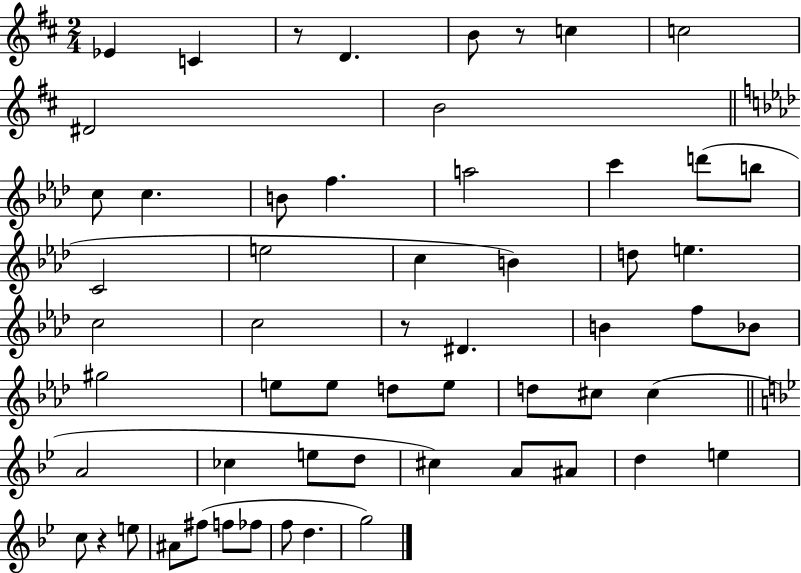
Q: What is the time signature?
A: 2/4